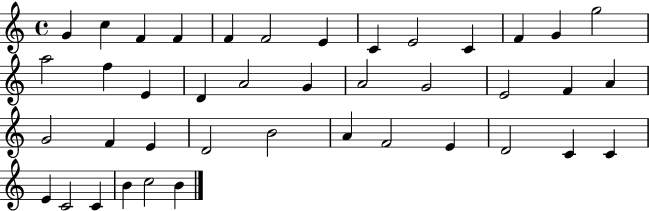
{
  \clef treble
  \time 4/4
  \defaultTimeSignature
  \key c \major
  g'4 c''4 f'4 f'4 | f'4 f'2 e'4 | c'4 e'2 c'4 | f'4 g'4 g''2 | \break a''2 f''4 e'4 | d'4 a'2 g'4 | a'2 g'2 | e'2 f'4 a'4 | \break g'2 f'4 e'4 | d'2 b'2 | a'4 f'2 e'4 | d'2 c'4 c'4 | \break e'4 c'2 c'4 | b'4 c''2 b'4 | \bar "|."
}